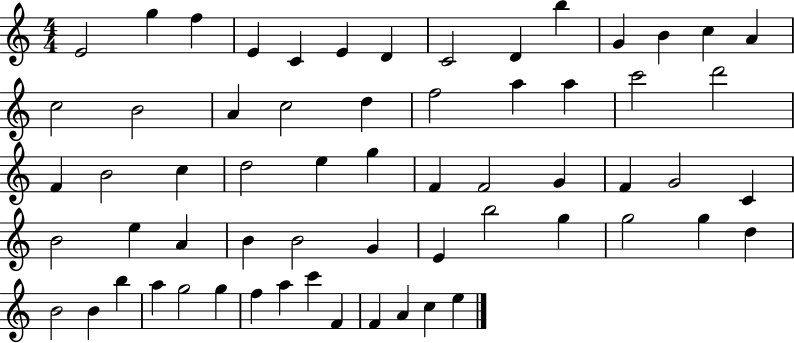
E4/h G5/q F5/q E4/q C4/q E4/q D4/q C4/h D4/q B5/q G4/q B4/q C5/q A4/q C5/h B4/h A4/q C5/h D5/q F5/h A5/q A5/q C6/h D6/h F4/q B4/h C5/q D5/h E5/q G5/q F4/q F4/h G4/q F4/q G4/h C4/q B4/h E5/q A4/q B4/q B4/h G4/q E4/q B5/h G5/q G5/h G5/q D5/q B4/h B4/q B5/q A5/q G5/h G5/q F5/q A5/q C6/q F4/q F4/q A4/q C5/q E5/q